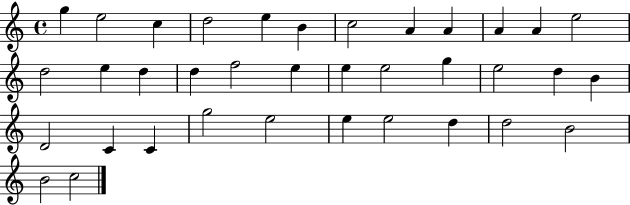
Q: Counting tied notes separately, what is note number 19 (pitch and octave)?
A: E5